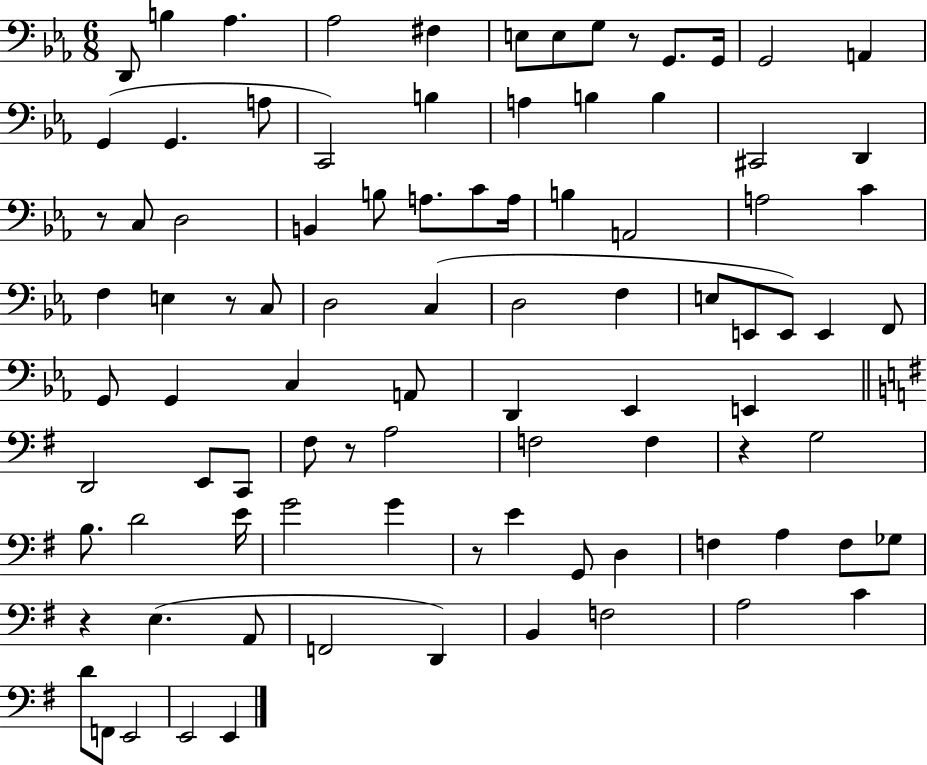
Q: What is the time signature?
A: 6/8